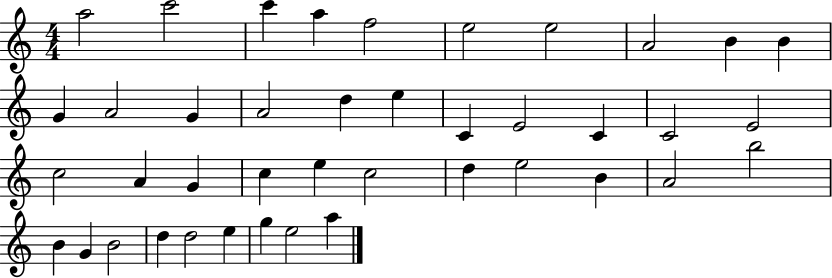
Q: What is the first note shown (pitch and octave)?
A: A5